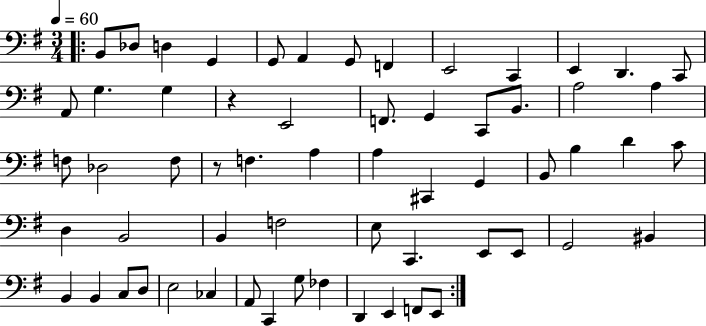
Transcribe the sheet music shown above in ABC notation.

X:1
T:
M:3/4
L:1/8
Q:1/4=60
K:G clef=bass
|: B,, _D, =D,2 G,,2 | G,, A,,2 G,, =F,,2 | E,,4 C,,2 | E,,2 D,,3 C,, |
A,, G,3 G,2 | z2 E,,4 | =F,,3/2 G,,2 C,, B,,3/2 | A,4 A,2 |
=F, _D,4 =F, | z =F,3 A,2 | A,2 ^C,,2 G,,2 | B,, B,2 D2 C |
D,2 B,,4 | B,,2 =F,4 | E, C,,3 E,, E,, | G,,4 ^B,,2 |
B,,2 B,,2 C, D, | E,4 _C,2 | A,, C,,2 G, _F,2 | D,,2 E,,2 =F,, E,, :|